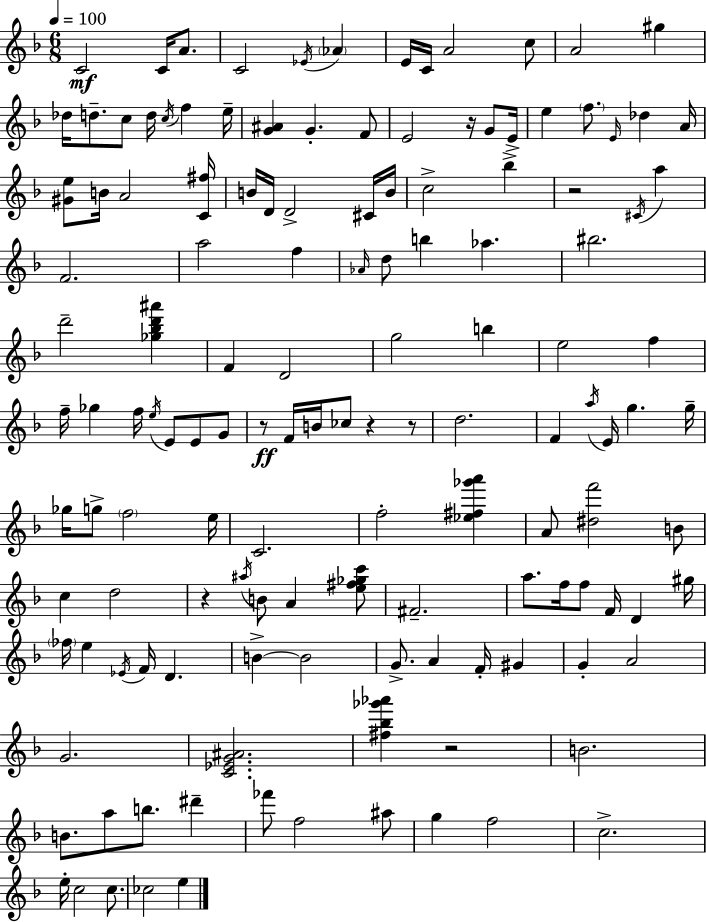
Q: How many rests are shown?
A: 7